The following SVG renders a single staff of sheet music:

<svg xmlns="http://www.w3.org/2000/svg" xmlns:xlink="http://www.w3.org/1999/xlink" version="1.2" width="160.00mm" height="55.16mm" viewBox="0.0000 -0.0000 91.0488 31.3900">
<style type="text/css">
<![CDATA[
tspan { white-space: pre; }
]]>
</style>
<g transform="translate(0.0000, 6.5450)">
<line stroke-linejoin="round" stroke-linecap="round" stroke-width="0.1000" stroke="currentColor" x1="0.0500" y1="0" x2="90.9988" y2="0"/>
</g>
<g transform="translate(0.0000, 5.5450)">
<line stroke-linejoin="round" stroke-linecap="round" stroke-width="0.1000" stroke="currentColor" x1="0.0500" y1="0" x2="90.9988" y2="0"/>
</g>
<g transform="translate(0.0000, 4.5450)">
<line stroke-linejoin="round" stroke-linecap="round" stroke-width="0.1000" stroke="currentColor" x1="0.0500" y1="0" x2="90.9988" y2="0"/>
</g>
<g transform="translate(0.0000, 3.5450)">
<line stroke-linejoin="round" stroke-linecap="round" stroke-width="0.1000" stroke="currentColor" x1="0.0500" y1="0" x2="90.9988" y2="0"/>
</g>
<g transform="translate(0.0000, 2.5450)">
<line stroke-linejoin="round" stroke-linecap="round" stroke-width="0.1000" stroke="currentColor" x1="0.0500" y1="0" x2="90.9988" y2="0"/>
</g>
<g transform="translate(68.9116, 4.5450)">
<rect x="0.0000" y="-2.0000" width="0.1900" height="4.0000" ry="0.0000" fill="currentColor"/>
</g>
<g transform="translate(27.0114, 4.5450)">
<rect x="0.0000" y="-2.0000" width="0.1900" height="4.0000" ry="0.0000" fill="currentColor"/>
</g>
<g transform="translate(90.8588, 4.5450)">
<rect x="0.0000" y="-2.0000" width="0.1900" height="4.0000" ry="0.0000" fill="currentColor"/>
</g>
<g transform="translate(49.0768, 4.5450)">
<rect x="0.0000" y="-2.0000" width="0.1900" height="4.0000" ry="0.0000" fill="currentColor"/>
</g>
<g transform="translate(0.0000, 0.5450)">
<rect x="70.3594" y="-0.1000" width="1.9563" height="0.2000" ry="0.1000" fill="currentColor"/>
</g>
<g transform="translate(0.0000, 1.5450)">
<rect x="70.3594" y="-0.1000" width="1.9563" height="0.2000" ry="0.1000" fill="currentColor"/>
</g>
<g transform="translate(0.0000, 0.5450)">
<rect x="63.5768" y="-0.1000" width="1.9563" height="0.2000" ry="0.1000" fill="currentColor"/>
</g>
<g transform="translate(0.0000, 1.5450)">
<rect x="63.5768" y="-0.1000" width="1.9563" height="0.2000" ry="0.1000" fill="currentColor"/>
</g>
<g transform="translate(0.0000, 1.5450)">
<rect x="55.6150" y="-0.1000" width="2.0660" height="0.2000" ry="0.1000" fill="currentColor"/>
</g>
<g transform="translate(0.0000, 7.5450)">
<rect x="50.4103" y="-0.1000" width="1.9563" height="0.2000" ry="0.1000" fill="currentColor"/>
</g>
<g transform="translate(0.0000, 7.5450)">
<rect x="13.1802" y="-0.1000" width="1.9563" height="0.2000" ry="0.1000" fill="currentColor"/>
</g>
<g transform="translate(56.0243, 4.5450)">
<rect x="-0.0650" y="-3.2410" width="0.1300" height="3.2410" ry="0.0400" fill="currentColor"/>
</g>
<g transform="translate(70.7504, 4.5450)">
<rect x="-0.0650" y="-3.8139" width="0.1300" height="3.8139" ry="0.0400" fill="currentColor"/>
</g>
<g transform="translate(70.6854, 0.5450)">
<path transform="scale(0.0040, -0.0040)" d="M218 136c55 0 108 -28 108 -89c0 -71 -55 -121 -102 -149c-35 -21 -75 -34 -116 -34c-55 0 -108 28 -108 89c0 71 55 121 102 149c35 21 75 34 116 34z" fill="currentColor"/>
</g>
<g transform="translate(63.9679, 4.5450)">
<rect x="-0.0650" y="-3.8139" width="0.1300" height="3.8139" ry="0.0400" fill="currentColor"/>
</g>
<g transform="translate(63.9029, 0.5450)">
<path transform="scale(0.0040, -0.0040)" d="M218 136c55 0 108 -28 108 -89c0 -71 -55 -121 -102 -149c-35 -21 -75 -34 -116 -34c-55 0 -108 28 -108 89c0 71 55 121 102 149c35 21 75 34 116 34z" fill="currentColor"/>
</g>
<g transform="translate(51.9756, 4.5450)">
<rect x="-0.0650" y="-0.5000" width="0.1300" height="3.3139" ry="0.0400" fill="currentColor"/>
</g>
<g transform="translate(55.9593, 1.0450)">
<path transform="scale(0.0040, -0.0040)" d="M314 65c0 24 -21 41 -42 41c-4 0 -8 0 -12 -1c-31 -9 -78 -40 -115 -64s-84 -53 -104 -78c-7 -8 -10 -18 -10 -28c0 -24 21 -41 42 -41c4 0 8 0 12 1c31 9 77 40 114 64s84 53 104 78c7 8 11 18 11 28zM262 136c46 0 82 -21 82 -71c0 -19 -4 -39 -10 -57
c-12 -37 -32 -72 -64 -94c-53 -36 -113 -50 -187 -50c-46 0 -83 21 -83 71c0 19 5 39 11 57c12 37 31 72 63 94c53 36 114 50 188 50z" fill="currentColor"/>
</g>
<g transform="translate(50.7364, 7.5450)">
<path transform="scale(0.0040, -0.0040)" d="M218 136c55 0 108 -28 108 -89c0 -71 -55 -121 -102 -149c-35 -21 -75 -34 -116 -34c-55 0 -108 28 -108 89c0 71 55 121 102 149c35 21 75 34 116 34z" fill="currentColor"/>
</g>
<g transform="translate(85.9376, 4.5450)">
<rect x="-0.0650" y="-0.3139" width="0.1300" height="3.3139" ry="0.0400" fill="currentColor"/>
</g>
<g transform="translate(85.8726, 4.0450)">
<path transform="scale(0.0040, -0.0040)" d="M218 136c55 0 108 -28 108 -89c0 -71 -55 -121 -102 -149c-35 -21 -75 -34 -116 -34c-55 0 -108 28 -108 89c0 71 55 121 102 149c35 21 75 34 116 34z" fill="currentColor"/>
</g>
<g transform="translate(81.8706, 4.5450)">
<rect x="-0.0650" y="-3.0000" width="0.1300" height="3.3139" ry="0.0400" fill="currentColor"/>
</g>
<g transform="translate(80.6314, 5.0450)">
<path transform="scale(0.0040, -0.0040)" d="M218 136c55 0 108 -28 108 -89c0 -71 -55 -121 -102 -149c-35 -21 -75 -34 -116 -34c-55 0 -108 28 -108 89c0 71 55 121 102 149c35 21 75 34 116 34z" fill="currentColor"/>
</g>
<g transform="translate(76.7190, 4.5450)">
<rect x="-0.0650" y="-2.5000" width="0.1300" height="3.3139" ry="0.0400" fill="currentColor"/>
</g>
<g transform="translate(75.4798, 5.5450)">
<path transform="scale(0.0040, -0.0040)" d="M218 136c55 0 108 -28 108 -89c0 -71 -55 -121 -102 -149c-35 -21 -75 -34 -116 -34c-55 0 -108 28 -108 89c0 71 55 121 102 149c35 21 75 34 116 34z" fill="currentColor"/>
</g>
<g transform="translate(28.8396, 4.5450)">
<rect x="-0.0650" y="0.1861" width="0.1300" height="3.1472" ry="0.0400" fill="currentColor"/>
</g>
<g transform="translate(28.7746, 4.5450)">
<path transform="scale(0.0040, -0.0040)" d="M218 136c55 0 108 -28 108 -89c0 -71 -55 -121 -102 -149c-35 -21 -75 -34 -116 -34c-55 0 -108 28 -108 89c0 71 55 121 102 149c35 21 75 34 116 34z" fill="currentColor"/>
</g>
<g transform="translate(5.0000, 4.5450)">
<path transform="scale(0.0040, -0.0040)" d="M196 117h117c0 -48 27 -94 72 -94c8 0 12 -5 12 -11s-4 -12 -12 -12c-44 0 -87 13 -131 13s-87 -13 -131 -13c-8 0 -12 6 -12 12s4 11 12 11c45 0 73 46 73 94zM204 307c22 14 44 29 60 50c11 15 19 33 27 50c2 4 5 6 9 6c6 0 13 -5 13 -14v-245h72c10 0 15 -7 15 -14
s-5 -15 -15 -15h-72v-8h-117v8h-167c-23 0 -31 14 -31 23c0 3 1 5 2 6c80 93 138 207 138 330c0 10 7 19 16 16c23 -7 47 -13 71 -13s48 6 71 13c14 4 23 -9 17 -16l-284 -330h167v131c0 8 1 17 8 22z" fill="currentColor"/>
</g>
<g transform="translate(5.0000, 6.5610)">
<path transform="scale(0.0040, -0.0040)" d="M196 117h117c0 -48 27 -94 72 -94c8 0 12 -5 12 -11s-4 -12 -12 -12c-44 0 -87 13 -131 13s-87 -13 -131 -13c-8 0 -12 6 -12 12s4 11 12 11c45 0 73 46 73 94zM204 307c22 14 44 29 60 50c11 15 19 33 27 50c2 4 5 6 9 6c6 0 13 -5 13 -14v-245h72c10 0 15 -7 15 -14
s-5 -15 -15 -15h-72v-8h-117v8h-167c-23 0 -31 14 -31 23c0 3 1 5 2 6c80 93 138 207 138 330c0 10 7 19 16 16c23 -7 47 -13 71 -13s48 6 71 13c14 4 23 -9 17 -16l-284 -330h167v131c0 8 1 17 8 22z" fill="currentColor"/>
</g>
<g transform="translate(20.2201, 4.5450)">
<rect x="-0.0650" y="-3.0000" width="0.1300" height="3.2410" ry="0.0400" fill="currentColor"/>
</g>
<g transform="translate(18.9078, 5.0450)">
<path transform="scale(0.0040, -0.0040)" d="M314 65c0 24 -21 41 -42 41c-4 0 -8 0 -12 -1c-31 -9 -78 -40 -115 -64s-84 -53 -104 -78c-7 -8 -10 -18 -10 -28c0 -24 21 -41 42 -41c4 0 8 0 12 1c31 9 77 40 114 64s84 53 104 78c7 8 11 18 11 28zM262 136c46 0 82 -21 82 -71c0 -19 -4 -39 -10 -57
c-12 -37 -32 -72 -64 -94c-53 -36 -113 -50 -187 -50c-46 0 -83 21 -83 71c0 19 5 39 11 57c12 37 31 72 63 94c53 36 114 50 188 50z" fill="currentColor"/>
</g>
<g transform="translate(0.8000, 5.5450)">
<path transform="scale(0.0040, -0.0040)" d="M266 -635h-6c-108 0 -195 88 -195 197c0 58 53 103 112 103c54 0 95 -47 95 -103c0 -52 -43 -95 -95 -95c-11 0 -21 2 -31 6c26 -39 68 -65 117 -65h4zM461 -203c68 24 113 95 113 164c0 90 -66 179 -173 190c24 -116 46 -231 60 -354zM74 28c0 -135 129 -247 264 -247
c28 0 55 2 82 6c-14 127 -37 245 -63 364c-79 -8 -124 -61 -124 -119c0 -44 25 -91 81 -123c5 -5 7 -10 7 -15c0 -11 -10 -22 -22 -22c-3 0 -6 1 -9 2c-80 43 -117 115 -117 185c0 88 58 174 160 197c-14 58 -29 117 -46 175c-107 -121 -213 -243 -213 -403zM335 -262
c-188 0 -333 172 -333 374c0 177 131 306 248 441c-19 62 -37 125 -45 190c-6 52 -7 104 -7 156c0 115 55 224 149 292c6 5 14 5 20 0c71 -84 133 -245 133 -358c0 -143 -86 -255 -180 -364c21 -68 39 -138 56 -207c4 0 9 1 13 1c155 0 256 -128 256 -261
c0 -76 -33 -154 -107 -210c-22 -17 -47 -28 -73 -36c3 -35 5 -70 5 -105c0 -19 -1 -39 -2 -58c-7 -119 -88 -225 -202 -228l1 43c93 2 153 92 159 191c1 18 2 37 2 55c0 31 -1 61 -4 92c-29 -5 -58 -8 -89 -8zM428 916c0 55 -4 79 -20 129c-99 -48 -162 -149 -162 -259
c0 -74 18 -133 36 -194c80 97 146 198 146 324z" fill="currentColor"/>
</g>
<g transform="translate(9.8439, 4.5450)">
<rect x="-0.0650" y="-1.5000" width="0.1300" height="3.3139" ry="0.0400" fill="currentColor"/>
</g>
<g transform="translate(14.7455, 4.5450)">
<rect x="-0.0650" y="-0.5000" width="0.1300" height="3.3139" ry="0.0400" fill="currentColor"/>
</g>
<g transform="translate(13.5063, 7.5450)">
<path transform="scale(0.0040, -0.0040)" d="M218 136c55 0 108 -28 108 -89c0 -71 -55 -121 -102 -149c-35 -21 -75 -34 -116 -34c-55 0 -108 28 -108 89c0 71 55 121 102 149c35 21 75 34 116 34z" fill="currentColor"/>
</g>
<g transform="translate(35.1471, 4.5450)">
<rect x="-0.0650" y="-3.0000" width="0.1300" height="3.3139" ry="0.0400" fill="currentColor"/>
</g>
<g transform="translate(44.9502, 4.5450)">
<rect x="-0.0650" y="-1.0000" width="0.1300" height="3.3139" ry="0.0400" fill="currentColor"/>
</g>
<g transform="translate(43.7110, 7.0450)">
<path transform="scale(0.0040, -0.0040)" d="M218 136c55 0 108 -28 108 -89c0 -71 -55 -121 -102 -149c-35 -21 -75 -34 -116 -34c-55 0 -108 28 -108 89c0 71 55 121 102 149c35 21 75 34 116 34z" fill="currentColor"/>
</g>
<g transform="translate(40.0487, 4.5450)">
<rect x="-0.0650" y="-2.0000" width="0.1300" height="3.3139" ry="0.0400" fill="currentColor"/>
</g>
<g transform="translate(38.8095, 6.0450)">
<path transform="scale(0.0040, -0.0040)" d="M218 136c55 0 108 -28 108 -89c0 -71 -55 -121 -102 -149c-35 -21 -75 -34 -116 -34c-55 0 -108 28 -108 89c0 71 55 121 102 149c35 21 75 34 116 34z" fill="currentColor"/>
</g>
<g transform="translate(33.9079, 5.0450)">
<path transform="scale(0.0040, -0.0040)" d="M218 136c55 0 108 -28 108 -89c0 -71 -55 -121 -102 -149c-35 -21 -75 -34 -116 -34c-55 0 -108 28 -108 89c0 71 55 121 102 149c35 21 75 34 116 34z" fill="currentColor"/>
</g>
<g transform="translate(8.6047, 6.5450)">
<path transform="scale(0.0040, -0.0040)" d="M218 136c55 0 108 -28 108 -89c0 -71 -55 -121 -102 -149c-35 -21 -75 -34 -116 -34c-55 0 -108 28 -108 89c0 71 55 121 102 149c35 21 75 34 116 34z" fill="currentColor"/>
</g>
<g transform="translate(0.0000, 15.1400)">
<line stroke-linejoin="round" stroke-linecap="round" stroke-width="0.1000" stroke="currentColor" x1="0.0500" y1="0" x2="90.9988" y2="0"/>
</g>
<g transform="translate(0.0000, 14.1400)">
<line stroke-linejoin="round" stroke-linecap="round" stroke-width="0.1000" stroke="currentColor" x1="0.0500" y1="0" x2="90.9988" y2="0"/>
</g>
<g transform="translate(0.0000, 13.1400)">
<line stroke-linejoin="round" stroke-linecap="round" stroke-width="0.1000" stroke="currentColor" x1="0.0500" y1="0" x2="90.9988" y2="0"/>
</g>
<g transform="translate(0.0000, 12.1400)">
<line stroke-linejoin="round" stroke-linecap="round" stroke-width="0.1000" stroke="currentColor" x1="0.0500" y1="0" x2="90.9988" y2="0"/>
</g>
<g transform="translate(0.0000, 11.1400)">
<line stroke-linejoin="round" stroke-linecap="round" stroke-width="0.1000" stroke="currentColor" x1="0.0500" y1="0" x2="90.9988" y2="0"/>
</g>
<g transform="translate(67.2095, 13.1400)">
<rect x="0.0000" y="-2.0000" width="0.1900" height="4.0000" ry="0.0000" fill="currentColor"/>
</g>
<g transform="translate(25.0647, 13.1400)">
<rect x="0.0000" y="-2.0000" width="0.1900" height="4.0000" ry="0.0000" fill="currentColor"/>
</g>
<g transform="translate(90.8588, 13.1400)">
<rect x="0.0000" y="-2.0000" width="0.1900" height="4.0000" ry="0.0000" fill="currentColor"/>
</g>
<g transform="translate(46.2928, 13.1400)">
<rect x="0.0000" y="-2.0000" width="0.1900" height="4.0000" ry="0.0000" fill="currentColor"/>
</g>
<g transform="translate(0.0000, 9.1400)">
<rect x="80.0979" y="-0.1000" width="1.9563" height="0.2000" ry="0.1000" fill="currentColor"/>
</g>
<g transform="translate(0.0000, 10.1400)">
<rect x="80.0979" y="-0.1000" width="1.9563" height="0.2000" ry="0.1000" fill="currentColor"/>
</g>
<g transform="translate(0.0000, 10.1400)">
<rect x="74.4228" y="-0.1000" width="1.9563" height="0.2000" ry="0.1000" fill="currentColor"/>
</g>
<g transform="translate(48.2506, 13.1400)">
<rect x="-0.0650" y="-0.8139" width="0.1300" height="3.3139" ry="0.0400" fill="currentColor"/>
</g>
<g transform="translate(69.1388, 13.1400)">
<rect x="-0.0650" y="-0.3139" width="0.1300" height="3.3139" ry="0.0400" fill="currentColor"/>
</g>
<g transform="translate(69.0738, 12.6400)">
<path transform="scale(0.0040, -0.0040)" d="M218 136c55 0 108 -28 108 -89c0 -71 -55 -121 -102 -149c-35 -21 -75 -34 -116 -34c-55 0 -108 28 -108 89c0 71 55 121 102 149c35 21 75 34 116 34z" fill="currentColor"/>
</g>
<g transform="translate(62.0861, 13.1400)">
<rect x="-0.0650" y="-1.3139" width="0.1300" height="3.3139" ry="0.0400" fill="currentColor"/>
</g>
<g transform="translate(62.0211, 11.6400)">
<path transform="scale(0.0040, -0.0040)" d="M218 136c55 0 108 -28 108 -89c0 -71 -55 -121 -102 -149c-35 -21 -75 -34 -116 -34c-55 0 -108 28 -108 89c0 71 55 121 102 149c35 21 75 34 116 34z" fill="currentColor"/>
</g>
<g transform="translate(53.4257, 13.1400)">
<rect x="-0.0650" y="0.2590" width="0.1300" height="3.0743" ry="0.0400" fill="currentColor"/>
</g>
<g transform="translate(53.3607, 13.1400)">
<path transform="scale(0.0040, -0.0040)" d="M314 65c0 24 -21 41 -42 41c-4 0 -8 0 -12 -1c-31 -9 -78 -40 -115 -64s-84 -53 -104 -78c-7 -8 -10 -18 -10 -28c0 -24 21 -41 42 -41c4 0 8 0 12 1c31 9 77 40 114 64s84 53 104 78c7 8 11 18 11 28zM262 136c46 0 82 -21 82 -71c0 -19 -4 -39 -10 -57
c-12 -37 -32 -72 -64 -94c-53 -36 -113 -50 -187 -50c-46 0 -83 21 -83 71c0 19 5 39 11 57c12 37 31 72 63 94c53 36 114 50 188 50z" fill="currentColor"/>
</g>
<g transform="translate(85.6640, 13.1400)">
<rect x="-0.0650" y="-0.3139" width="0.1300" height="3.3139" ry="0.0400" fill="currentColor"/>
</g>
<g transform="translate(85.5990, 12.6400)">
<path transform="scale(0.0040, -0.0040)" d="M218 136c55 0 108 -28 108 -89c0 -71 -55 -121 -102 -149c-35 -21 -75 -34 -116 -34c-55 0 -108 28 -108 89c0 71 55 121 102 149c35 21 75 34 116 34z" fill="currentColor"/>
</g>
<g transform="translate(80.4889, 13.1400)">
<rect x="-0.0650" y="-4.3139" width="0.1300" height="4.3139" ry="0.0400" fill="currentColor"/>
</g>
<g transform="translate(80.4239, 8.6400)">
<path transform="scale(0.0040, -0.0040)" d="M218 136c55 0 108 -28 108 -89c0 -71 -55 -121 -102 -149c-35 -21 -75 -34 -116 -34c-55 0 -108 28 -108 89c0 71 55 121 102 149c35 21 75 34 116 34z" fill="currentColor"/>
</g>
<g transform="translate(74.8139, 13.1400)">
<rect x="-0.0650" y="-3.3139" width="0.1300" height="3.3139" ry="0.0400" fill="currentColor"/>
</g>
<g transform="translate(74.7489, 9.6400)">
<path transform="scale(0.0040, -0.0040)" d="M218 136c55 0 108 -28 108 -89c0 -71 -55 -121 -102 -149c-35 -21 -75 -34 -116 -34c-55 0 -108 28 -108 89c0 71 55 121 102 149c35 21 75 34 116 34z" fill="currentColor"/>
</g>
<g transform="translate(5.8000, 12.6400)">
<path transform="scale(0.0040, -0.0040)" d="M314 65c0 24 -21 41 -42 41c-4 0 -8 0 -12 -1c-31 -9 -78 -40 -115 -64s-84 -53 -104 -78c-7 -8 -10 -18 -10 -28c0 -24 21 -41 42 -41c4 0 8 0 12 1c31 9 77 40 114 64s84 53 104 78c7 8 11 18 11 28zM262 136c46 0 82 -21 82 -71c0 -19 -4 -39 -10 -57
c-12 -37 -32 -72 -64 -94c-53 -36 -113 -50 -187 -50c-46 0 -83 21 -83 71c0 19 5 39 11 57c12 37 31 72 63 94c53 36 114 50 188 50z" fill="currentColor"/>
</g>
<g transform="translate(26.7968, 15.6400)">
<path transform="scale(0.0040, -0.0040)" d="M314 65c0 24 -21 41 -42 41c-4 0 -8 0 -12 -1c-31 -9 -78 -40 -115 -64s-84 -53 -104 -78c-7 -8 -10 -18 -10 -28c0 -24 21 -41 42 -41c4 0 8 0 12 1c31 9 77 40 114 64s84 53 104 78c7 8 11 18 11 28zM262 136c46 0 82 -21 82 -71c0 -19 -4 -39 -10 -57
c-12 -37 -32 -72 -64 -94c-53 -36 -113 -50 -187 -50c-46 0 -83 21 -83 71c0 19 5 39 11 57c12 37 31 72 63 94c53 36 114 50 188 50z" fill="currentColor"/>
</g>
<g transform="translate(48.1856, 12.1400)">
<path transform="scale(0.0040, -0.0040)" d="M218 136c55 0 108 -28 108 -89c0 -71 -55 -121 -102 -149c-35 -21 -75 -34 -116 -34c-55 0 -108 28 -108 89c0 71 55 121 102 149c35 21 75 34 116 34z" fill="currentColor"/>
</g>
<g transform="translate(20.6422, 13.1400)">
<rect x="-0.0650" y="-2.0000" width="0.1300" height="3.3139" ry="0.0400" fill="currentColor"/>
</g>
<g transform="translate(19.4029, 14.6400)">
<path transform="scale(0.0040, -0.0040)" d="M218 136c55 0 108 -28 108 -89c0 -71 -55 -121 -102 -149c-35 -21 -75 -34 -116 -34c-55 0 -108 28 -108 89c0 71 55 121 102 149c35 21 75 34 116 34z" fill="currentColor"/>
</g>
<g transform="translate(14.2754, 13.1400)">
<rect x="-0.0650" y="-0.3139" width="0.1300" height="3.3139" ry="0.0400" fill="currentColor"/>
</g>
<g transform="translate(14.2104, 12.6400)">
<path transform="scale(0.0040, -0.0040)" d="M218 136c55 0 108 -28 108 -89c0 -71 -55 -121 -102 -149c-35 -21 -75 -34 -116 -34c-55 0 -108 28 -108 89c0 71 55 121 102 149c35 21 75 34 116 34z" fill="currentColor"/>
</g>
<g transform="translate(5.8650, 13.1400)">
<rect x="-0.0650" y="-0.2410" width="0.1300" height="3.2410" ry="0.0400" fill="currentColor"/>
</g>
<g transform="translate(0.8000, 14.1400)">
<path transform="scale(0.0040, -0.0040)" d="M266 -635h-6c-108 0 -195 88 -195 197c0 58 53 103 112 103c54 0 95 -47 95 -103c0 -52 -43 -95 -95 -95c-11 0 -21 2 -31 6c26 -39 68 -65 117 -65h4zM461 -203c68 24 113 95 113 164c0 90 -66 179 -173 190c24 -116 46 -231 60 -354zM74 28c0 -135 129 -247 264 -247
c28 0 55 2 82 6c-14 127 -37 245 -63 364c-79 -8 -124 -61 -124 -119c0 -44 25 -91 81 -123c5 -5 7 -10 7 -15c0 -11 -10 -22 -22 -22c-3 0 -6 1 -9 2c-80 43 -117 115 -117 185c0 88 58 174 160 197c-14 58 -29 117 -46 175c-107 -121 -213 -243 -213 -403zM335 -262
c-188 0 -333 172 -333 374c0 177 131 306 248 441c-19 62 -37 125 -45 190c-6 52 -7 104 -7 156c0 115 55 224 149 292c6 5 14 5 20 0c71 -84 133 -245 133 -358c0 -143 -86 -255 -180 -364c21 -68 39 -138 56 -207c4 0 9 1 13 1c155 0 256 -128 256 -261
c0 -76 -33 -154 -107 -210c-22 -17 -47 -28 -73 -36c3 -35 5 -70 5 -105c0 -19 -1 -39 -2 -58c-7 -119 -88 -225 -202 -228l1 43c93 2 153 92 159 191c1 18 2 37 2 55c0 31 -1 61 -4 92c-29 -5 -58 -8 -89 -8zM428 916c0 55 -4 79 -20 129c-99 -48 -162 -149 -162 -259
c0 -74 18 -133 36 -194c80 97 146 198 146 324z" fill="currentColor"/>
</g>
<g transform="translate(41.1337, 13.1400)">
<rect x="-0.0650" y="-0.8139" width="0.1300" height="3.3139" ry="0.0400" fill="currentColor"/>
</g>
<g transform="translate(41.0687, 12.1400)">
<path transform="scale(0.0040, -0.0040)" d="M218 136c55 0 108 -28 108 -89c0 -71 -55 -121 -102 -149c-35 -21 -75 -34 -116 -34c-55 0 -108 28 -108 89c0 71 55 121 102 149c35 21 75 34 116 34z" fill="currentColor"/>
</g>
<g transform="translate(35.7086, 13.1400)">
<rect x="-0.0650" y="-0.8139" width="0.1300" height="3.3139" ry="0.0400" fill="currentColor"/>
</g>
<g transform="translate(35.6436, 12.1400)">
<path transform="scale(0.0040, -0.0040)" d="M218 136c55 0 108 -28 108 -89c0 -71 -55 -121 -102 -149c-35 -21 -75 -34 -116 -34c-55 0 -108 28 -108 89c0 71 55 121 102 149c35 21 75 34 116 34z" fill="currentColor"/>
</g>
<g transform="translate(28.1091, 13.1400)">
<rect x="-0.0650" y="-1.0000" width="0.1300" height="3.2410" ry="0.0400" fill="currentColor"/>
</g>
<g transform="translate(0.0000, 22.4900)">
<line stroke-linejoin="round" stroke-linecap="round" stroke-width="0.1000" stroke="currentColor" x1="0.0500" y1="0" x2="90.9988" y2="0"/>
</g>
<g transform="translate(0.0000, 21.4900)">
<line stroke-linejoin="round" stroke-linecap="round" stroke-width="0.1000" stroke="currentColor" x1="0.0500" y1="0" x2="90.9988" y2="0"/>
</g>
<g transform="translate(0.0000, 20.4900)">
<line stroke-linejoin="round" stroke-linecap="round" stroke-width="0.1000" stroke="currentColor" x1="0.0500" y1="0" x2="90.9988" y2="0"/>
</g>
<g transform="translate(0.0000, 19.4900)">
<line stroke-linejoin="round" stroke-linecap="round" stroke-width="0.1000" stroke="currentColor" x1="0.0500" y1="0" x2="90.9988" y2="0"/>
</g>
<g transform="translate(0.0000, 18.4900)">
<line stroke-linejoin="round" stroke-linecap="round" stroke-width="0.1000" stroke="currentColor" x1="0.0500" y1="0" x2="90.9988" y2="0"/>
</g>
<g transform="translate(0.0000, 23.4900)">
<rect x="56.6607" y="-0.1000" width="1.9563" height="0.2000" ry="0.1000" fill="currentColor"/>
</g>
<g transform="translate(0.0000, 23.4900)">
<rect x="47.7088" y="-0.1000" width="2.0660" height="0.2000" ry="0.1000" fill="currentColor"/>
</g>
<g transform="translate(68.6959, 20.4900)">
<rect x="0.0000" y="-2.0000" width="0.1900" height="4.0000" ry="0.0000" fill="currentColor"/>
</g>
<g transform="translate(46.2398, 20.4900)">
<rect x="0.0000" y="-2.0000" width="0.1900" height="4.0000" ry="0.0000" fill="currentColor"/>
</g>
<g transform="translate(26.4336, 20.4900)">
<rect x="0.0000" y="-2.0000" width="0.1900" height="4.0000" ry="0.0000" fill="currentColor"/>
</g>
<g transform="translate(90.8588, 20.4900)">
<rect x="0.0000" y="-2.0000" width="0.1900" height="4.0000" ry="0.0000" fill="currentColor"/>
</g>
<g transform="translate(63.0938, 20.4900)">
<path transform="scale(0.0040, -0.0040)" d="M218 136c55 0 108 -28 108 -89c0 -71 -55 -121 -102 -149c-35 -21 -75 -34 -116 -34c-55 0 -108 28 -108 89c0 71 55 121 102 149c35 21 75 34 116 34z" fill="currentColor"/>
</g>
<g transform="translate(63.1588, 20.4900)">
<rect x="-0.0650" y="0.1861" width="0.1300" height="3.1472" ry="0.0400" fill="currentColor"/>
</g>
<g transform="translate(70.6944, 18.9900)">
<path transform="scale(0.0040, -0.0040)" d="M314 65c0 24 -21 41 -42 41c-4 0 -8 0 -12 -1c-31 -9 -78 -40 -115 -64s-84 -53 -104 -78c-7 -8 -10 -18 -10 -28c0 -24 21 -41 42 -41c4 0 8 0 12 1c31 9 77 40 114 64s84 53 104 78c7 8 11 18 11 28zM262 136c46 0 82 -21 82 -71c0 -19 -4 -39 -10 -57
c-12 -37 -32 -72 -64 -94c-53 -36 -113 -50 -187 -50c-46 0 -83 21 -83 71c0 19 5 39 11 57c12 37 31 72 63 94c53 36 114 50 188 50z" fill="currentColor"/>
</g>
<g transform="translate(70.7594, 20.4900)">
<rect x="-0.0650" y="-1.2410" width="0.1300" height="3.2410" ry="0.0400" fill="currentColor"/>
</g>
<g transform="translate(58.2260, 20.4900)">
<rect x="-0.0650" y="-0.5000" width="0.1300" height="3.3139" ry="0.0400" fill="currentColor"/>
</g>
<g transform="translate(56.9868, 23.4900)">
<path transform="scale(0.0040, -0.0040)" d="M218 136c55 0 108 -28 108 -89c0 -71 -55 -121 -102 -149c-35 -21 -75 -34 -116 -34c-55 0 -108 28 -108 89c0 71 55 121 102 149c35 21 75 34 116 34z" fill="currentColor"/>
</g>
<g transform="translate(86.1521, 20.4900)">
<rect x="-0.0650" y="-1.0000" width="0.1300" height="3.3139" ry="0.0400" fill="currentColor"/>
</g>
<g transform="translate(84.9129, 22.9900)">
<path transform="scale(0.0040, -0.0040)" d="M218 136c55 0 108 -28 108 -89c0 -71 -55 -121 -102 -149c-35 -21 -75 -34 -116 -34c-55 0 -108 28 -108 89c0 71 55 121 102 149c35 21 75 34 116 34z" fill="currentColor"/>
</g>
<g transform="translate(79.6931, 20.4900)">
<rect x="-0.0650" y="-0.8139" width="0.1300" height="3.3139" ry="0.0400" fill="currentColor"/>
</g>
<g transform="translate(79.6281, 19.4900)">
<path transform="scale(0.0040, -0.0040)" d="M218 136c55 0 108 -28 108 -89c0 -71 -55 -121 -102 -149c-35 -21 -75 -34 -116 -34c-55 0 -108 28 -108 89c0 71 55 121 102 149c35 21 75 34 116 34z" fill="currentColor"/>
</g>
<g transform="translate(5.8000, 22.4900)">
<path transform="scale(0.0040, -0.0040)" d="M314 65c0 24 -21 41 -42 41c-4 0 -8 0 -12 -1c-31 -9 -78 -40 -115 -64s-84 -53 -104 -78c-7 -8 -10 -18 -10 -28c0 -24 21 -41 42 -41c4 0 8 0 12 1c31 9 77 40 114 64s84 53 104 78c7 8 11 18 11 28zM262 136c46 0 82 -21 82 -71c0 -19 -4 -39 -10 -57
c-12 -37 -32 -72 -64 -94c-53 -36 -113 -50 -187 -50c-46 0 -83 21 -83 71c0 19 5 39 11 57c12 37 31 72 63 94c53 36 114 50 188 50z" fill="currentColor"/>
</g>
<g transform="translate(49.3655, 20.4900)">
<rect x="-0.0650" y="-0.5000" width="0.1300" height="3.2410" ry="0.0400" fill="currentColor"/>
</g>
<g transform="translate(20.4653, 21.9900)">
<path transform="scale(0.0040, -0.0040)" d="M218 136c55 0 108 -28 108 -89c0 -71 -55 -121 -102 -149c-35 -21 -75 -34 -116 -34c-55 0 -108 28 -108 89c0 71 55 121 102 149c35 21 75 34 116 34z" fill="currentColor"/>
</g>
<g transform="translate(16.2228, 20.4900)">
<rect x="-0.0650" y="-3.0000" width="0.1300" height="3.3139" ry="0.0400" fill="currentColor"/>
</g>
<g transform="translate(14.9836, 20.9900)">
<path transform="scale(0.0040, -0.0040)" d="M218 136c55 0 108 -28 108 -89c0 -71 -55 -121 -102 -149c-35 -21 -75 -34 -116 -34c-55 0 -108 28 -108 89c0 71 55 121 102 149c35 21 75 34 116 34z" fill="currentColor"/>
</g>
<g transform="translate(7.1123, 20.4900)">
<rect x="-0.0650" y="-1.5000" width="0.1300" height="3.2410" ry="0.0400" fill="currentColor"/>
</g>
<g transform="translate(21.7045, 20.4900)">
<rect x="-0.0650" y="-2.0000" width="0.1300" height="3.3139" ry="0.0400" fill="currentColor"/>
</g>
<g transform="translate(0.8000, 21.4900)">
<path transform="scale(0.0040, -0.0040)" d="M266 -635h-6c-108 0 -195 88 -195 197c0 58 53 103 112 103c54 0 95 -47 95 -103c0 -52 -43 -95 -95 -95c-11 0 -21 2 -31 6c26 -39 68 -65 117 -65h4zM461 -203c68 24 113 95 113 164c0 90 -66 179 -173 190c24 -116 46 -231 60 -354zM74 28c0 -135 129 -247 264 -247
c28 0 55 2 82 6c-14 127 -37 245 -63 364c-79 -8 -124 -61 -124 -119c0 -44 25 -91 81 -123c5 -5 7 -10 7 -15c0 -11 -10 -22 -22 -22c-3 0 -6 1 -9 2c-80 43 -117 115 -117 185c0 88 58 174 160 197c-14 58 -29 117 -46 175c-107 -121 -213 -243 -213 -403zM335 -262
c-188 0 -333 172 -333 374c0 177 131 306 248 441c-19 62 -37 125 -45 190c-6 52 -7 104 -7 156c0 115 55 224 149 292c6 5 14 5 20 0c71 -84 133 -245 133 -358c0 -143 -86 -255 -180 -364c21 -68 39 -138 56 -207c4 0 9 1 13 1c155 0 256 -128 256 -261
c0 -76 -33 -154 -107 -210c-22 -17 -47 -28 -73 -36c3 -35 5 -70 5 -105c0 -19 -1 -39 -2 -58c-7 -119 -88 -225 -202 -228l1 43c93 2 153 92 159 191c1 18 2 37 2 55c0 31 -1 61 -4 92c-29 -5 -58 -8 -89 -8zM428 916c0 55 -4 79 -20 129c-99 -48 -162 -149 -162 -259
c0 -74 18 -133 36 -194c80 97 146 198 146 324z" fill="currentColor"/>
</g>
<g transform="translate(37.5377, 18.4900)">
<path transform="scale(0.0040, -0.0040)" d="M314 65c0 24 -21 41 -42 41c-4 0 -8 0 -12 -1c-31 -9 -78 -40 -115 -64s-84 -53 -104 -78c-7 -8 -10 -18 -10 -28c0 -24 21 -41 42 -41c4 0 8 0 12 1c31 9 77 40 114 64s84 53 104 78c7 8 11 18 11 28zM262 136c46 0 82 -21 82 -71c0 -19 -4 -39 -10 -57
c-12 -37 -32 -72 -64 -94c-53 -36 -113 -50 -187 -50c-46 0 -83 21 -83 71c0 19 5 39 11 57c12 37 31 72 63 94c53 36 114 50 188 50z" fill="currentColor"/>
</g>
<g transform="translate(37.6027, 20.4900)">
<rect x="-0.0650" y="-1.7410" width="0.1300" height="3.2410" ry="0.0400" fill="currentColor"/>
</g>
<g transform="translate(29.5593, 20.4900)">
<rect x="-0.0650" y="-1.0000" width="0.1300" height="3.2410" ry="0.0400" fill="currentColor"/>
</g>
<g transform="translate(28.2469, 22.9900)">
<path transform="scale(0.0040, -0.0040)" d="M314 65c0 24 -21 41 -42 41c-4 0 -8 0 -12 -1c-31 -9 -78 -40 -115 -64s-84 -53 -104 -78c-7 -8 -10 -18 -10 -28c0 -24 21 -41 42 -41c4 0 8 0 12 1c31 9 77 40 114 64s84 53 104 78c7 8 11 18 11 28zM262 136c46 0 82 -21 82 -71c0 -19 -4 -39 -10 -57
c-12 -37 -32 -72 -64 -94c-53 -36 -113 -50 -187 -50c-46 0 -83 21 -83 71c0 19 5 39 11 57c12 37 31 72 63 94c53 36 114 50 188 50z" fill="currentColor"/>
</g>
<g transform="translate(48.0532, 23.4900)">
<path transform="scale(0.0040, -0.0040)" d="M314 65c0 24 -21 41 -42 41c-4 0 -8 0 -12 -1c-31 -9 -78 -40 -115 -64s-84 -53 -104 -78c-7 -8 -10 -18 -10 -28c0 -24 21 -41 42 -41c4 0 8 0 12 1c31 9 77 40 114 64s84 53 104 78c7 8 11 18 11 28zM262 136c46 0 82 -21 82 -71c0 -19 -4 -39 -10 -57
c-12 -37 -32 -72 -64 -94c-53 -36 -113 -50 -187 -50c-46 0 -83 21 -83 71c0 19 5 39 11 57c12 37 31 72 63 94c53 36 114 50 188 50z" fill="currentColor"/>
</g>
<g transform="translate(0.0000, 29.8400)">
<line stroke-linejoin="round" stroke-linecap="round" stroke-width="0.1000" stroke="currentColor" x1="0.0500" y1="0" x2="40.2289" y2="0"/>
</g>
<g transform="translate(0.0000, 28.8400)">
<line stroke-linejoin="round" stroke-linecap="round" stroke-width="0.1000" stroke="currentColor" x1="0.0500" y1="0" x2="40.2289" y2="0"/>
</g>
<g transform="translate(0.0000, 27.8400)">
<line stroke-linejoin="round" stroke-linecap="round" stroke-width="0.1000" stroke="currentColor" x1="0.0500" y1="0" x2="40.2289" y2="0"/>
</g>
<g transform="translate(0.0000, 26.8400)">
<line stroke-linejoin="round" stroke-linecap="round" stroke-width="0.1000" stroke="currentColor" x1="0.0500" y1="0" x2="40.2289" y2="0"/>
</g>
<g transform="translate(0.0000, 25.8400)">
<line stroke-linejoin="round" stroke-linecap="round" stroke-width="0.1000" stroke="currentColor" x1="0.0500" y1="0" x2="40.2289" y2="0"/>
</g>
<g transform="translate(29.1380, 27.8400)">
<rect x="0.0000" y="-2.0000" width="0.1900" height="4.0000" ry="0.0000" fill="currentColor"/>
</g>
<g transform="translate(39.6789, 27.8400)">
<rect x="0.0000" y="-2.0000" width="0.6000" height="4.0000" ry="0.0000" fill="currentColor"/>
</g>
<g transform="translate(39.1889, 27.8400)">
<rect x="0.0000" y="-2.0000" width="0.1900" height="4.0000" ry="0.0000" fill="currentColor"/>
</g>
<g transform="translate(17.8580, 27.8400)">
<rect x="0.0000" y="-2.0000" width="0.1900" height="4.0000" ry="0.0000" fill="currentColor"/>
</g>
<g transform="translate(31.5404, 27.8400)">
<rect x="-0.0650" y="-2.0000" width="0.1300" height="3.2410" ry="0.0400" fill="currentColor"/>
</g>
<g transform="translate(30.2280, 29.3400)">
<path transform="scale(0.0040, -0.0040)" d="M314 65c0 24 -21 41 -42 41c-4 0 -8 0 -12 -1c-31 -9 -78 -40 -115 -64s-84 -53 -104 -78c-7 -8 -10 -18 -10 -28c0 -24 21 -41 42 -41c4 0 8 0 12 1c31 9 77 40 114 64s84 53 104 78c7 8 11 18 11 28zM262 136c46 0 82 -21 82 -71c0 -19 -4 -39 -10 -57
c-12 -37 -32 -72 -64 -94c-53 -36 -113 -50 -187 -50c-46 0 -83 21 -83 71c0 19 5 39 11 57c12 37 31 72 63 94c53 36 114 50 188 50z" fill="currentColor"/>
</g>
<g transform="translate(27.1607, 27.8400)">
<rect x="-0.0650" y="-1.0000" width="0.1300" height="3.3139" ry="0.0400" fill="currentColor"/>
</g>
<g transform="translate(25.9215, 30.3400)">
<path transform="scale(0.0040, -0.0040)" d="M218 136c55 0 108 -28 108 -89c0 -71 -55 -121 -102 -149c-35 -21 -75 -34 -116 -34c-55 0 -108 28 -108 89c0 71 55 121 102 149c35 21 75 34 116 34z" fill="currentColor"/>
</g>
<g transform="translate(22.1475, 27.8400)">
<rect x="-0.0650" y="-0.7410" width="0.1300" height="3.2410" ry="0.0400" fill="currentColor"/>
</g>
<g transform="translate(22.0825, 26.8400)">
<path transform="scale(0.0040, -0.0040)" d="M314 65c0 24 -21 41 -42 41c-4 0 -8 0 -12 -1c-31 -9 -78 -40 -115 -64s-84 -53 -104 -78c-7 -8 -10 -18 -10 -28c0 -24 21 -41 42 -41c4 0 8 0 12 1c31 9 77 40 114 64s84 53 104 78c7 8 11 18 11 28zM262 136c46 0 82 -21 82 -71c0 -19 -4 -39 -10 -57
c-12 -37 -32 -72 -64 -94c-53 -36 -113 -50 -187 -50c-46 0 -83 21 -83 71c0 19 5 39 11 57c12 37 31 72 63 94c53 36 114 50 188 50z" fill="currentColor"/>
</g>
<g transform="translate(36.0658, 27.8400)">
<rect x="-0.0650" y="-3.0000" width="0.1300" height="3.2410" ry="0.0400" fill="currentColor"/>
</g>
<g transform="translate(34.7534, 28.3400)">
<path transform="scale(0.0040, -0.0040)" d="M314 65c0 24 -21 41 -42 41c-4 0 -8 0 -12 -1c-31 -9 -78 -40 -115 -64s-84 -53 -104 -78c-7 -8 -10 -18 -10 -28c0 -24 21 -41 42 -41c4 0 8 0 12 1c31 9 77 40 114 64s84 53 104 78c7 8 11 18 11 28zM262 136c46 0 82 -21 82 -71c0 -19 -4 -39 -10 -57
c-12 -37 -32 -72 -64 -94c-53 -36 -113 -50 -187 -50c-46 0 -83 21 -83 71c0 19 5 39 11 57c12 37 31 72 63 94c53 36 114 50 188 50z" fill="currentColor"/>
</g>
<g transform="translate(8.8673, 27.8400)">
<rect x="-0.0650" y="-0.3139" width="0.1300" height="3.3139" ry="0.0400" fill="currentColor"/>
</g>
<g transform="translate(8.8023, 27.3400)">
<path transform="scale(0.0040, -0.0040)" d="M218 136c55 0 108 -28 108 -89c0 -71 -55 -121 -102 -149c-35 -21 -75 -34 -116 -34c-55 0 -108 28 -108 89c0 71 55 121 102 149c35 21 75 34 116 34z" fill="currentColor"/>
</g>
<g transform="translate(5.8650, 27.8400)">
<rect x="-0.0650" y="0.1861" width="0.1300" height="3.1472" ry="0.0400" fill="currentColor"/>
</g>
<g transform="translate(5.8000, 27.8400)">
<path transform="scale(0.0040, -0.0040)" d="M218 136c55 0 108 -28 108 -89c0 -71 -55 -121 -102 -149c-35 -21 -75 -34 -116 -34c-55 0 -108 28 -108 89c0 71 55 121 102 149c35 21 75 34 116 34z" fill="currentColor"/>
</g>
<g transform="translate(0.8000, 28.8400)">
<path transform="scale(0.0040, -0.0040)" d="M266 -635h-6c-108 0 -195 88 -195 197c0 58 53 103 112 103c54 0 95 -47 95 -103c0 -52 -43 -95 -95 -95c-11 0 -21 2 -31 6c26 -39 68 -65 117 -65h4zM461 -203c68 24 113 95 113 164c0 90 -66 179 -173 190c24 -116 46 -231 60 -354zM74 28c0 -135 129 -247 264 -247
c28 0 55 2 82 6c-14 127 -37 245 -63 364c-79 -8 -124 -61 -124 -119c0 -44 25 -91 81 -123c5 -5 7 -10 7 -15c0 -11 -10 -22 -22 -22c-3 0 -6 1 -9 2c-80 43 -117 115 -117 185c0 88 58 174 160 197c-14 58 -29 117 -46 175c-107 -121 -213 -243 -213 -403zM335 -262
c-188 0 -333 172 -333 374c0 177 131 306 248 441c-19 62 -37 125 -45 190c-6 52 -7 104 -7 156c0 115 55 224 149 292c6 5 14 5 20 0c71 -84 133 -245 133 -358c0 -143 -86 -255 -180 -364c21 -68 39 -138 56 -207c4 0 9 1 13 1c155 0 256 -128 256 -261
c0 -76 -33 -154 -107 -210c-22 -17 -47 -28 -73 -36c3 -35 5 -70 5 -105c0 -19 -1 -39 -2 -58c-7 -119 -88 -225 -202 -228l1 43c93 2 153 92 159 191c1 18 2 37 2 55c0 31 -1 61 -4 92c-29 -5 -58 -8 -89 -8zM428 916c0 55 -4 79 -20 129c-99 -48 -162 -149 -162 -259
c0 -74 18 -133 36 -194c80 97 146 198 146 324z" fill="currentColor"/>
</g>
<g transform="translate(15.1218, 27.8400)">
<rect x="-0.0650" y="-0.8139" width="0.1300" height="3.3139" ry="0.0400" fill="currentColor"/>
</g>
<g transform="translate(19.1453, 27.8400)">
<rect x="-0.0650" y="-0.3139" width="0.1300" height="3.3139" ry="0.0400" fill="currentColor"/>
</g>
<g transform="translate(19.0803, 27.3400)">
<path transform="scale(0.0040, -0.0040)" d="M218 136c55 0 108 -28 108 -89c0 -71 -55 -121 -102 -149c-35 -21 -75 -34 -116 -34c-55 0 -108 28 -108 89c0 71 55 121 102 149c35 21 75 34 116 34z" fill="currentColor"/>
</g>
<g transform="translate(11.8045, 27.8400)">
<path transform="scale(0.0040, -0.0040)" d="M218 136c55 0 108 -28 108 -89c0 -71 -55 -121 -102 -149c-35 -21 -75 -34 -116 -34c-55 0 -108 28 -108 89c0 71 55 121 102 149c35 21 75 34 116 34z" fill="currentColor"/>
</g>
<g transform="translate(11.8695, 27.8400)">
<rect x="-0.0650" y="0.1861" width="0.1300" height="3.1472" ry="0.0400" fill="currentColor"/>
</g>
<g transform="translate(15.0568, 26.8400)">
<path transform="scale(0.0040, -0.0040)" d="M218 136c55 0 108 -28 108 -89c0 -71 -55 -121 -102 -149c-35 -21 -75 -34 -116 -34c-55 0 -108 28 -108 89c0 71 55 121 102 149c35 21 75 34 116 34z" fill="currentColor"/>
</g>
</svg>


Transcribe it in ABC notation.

X:1
T:
M:4/4
L:1/8
K:C
E2 C2 A4 | B2 A2 F2 D2 | C2 b4 c'2 | c'2 G2 A2 c2 |
c4 c2 F2 | D4 d2 d2 | d2 B4 e2 | c2 b2 d'2 c2 |
E4 A2 F2 | D4 f4 | C4 C2 B2 | e4 d2 D2 |
B2 c2 B2 d2 | c2 d4 D2 | F4 A4 |]